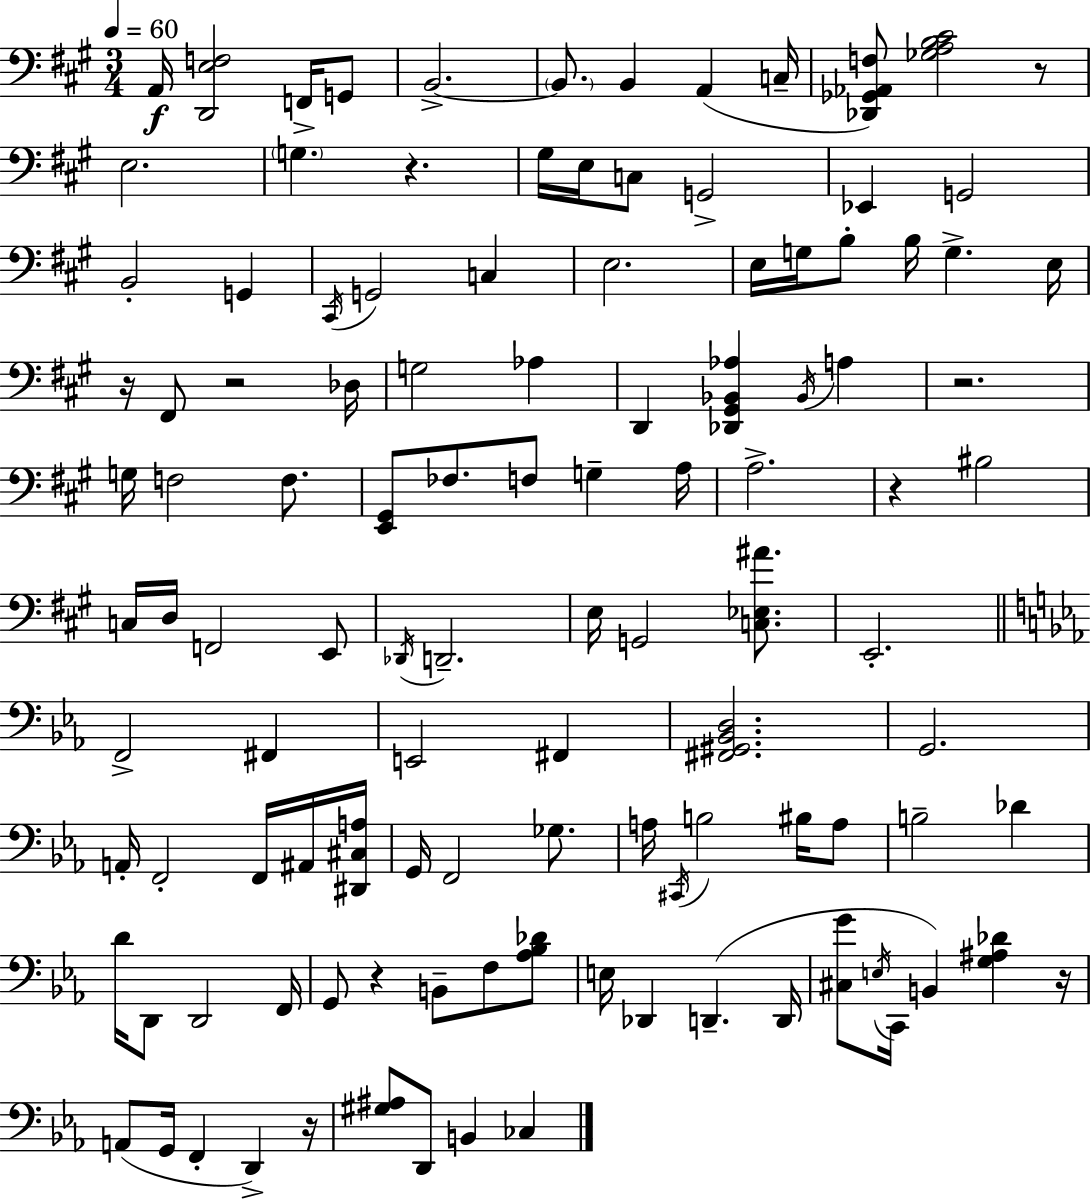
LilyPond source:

{
  \clef bass
  \numericTimeSignature
  \time 3/4
  \key a \major
  \tempo 4 = 60
  a,16\f <d, e f>2 f,16-> g,8 | b,2.->~ | \parenthesize b,8. b,4 a,4( c16-- | <des, ges, aes, f>8) <ges a b cis'>2 r8 | \break e2. | \parenthesize g4. r4. | gis16 e16 c8 g,2-> | ees,4 g,2 | \break b,2-. g,4 | \acciaccatura { cis,16 } g,2 c4 | e2. | e16 g16 b8-. b16 g4.-> e16 | \break r16 fis,8 r2 des16 | g2 aes4 | d,4 <des, gis, bes, aes>4 \acciaccatura { bes,16 } a4 | r2. | \break g16 f2 f8. | <e, gis,>8 fes8. f8 g4-- a16 | a2.-> | r4 bis2 | \break c16 d16 f,2 e,8 | \acciaccatura { des,16 } d,2.-- | e16 g,2 <c ees ais'>8. | e,2.-. | \break \bar "||" \break \key c \minor f,2-> fis,4 | e,2 fis,4 | <fis, gis, bes, d>2. | g,2. | \break a,16-. f,2-. f,16 ais,16 <dis, cis a>16 | g,16 f,2 ges8. | a16 \acciaccatura { cis,16 } b2 bis16 a8 | b2-- des'4 | \break d'16 d,8 d,2 f,16 | g,8 r4 b,8-- f8 <aes bes des'>8 | e16 des,4 d,4.--( d,16 | <cis g'>8 \acciaccatura { e16 } c,16 b,4) <g ais des'>4 r16 | \break a,8( g,16 f,4-. d,4->) r16 | <gis ais>8 d,8 b,4 ces4 | \bar "|."
}